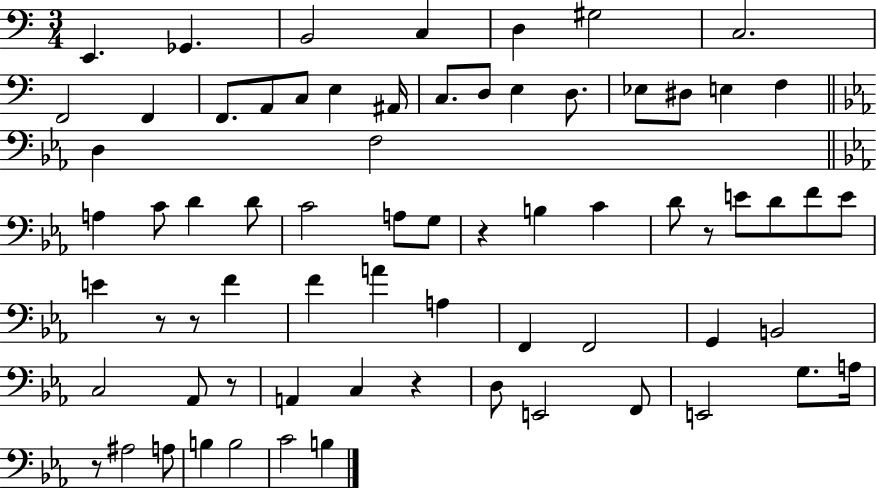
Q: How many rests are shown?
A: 7